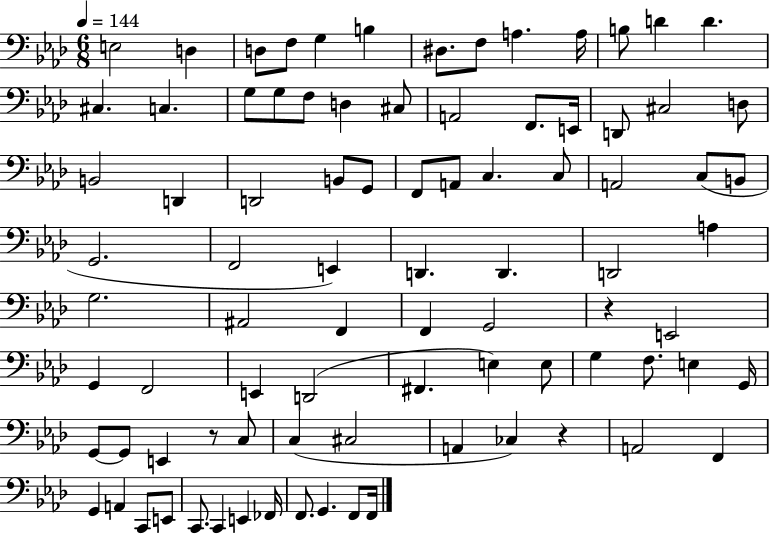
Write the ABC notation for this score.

X:1
T:
M:6/8
L:1/8
Q:1/4=144
K:Ab clef=bass
=E,4 =D,2 | =D, F, G,2 =B,2 | ^D,3/2 F, =A,3 =A,/2 | =B, =D2 =D3 |
^C,3 =C,3 | G, G, F, =D,2 ^C, | =A,,4 F,,3/2 =E,,/2 | =D,, ^C,4 =D, |
=B,,4 =D,,2 | =D,,4 =B,, G,, | F,, =A,, C,3 C, | =A,,4 (C, =B,, |
G,,6 | F,,4 =E,,2) | =D,,3 =D,,3 | =D,,4 =A,2 |
G,6 | ^A,,4 F,,2 | F,,2 G,,4 | z2 =E,,4 |
G,,2 F,,4 | =E,,2 (=D,,4 | ^F,,3 =E,2) =E, | G,2 F,3/2 =E,2 G,,/2 |
G,,- G,, =E,,2 z C, | (C,2 ^C,4 | =A,,2 _C,2) z2 | =A,,4 F,,2 |
G,,2 =A,,2 C,, =E,, | C,,3/2 C,,2 =E,,2 _F,,/2 | F,,3/2 G,,3 F,, F,,/2 |]